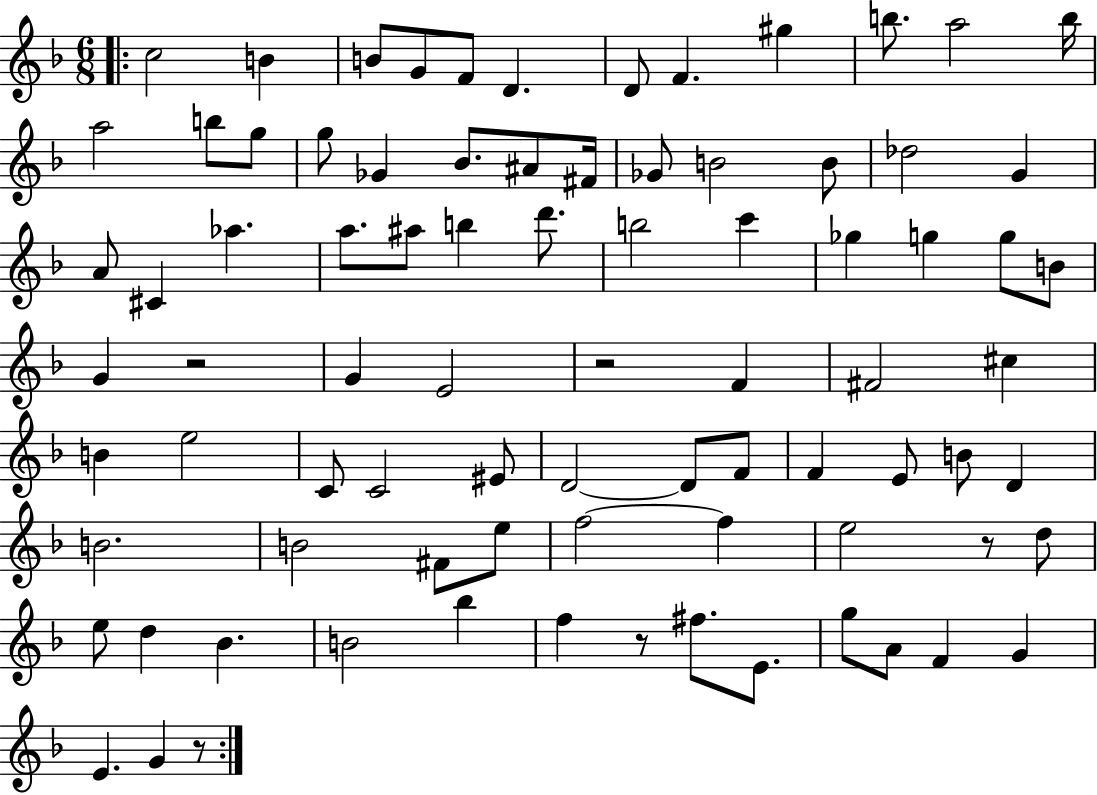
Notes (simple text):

C5/h B4/q B4/e G4/e F4/e D4/q. D4/e F4/q. G#5/q B5/e. A5/h B5/s A5/h B5/e G5/e G5/e Gb4/q Bb4/e. A#4/e F#4/s Gb4/e B4/h B4/e Db5/h G4/q A4/e C#4/q Ab5/q. A5/e. A#5/e B5/q D6/e. B5/h C6/q Gb5/q G5/q G5/e B4/e G4/q R/h G4/q E4/h R/h F4/q F#4/h C#5/q B4/q E5/h C4/e C4/h E#4/e D4/h D4/e F4/e F4/q E4/e B4/e D4/q B4/h. B4/h F#4/e E5/e F5/h F5/q E5/h R/e D5/e E5/e D5/q Bb4/q. B4/h Bb5/q F5/q R/e F#5/e. E4/e. G5/e A4/e F4/q G4/q E4/q. G4/q R/e